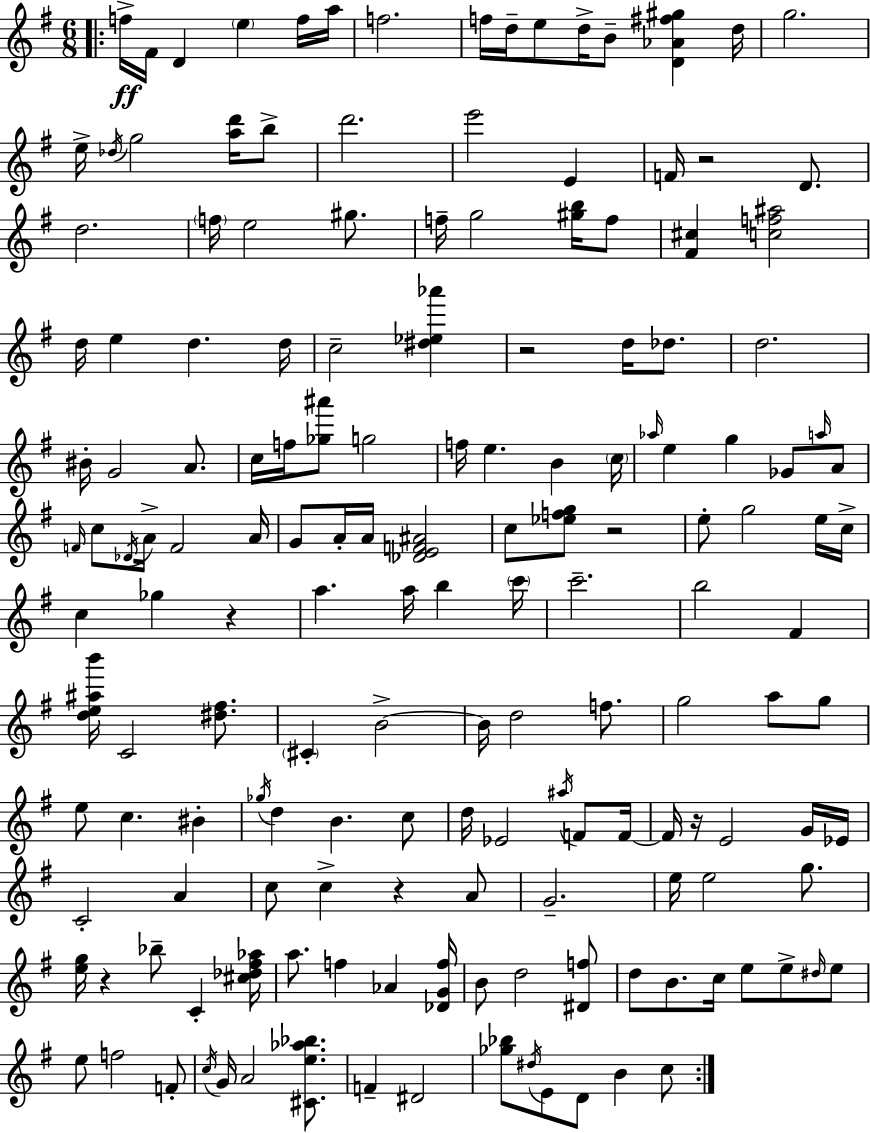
{
  \clef treble
  \numericTimeSignature
  \time 6/8
  \key g \major
  \repeat volta 2 { \bar ".|:" f''16->\ff fis'16 d'4 \parenthesize e''4 f''16 a''16 | f''2. | f''16 d''16-- e''8 d''16-> b'8-- <d' aes' fis'' gis''>4 d''16 | g''2. | \break e''16-> \acciaccatura { des''16 } g''2 <a'' d'''>16 b''8-> | d'''2. | e'''2 e'4 | f'16 r2 d'8. | \break d''2. | \parenthesize f''16 e''2 gis''8. | f''16-- g''2 <gis'' b''>16 f''8 | <fis' cis''>4 <c'' f'' ais''>2 | \break d''16 e''4 d''4. d''16 | c''2-- <dis'' ees'' aes'''>4 | r2 d''16 des''8. | d''2. | \break bis'16-. g'2 a'8. | c''16 f''16 <ges'' ais'''>8 g''2 | f''16 e''4. b'4 \parenthesize c''16 | \grace { aes''16 } e''4 g''4 ges'8 \grace { a''16 } a'8 | \break \grace { f'16 } c''8 \acciaccatura { des'16 } a'16-> f'2 a'16 | g'8 a'16-. a'16 <des' e' f' ais'>2 | c''8 <ees'' f'' g''>8 r2 | e''8-. g''2 e''16 c''16-> | \break c''4 ges''4 r4 | a''4. a''16 b''4 \parenthesize c'''16 | c'''2.-- | b''2 fis'4 | \break <d'' e'' ais'' b'''>16 c'2 <dis'' fis''>8. | \parenthesize cis'4-. b'2->~ | b'16 d''2 f''8. | g''2 a''8 g''8 | \break e''8 c''4. bis'4-. | \acciaccatura { ges''16 } d''4 b'4. c''8 | d''16 ees'2 \acciaccatura { ais''16 } f'8 f'16~ | f'16 r16 e'2 g'16 ees'16 | \break c'2-. a'4 | c''8 c''4-> r4 a'8 | g'2.-- | e''16 e''2 g''8. | \break <e'' g''>16 r4 bes''8-- c'4-. <cis'' des'' fis'' aes''>16 | a''8. f''4 aes'4 <des' g' f''>16 | b'8 d''2 <dis' f''>8 | d''8 b'8. c''16 e''8 e''8-> \grace { dis''16 } e''8 | \break e''8 f''2 f'8-. | \acciaccatura { c''16 } g'16 a'2 <cis' e'' aes'' bes''>8. | f'4-- dis'2 | <ges'' bes''>8 \acciaccatura { dis''16 } e'8 d'8 b'4 c''8 | \break }
}